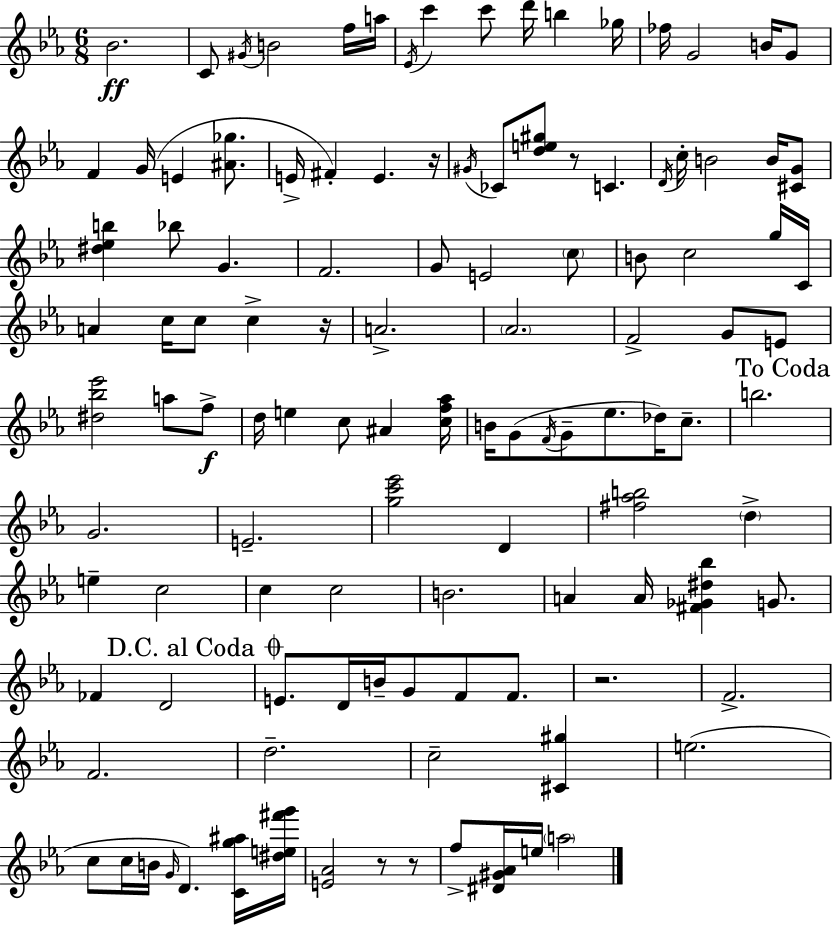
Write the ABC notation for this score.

X:1
T:
M:6/8
L:1/8
K:Cm
!ff!B6 | C {/^G/2} =B4 f/2 =a/2 | {/E/2} c'2 c' d'/2 =b2 _g/2 | _f/2 G4 =B/2 G |
F2 (G/2 =E2 [^A_g]3/2 | !accent!=E/2 .^F2) =E3 z/2 | {/^G/2} _C [d=e^g] z =C3 | {/D/2} .c/2 =B4 =B/2 [^CG] |
[^de=b]2 _b G3 | F6 | G =E4 c | =B c4 g/2 C/2 |
=A2 c/2 c !accent!c2 z/2 | !accent!=A6 | A6 | !accent!F4 G =E |
[^dbe']4 =a !f!!accent!f | d/2 =e2 c ^A2 [cf_a]/2 | =B/2 (G {/F/2} !tenuto!G e3/2 _d/2) !tenuto!c3/2 | =b6 "^To Coda"|
G6 | !tenuto!=E6 | [gc'e']4 D2 | [^fa=b]4 !accent!d2 |
!tenuto!=e2 c4 | c2 c4 | =B6 | =A2 =A/2 [^F_G^db]2 =G3/2 |
_F2 D4 "^D.C. al Coda"| !coda!=E3/2 D/2 !tenuto!=B/2 G F F3/2 | z6 | !accent!F6 |
F6 | !tenuto!d6 | !tenuto!c4 [^C^g]2 | (=e6 |
c c/2 =B/2 {G/2} D3) [Cg^a]/2 [^d=e^f'g']/2 | [=EA]4 z z | !accent!f [^D^GA]/2 =e/2 =a4 |]